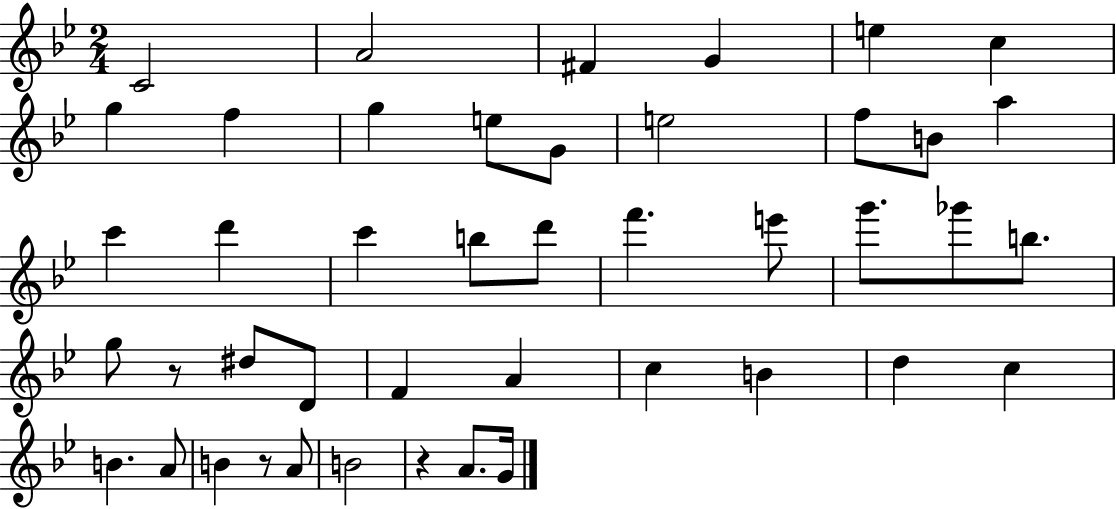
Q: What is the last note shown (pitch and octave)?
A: G4